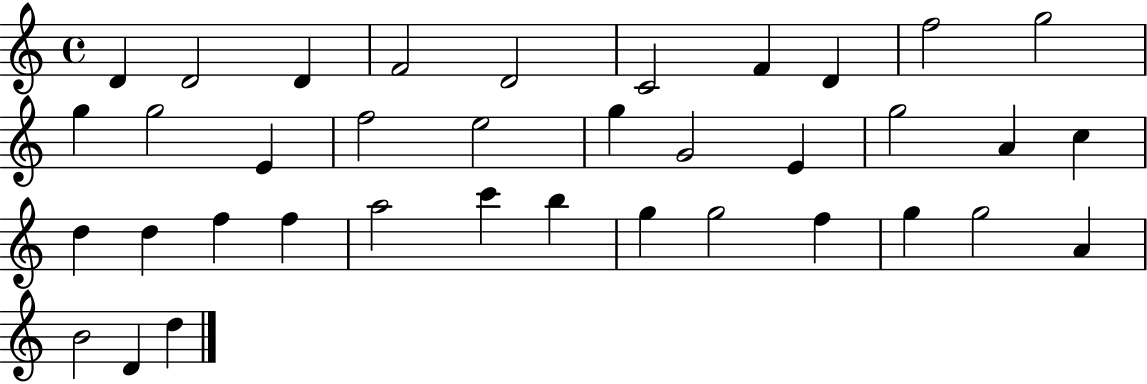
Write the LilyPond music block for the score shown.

{
  \clef treble
  \time 4/4
  \defaultTimeSignature
  \key c \major
  d'4 d'2 d'4 | f'2 d'2 | c'2 f'4 d'4 | f''2 g''2 | \break g''4 g''2 e'4 | f''2 e''2 | g''4 g'2 e'4 | g''2 a'4 c''4 | \break d''4 d''4 f''4 f''4 | a''2 c'''4 b''4 | g''4 g''2 f''4 | g''4 g''2 a'4 | \break b'2 d'4 d''4 | \bar "|."
}